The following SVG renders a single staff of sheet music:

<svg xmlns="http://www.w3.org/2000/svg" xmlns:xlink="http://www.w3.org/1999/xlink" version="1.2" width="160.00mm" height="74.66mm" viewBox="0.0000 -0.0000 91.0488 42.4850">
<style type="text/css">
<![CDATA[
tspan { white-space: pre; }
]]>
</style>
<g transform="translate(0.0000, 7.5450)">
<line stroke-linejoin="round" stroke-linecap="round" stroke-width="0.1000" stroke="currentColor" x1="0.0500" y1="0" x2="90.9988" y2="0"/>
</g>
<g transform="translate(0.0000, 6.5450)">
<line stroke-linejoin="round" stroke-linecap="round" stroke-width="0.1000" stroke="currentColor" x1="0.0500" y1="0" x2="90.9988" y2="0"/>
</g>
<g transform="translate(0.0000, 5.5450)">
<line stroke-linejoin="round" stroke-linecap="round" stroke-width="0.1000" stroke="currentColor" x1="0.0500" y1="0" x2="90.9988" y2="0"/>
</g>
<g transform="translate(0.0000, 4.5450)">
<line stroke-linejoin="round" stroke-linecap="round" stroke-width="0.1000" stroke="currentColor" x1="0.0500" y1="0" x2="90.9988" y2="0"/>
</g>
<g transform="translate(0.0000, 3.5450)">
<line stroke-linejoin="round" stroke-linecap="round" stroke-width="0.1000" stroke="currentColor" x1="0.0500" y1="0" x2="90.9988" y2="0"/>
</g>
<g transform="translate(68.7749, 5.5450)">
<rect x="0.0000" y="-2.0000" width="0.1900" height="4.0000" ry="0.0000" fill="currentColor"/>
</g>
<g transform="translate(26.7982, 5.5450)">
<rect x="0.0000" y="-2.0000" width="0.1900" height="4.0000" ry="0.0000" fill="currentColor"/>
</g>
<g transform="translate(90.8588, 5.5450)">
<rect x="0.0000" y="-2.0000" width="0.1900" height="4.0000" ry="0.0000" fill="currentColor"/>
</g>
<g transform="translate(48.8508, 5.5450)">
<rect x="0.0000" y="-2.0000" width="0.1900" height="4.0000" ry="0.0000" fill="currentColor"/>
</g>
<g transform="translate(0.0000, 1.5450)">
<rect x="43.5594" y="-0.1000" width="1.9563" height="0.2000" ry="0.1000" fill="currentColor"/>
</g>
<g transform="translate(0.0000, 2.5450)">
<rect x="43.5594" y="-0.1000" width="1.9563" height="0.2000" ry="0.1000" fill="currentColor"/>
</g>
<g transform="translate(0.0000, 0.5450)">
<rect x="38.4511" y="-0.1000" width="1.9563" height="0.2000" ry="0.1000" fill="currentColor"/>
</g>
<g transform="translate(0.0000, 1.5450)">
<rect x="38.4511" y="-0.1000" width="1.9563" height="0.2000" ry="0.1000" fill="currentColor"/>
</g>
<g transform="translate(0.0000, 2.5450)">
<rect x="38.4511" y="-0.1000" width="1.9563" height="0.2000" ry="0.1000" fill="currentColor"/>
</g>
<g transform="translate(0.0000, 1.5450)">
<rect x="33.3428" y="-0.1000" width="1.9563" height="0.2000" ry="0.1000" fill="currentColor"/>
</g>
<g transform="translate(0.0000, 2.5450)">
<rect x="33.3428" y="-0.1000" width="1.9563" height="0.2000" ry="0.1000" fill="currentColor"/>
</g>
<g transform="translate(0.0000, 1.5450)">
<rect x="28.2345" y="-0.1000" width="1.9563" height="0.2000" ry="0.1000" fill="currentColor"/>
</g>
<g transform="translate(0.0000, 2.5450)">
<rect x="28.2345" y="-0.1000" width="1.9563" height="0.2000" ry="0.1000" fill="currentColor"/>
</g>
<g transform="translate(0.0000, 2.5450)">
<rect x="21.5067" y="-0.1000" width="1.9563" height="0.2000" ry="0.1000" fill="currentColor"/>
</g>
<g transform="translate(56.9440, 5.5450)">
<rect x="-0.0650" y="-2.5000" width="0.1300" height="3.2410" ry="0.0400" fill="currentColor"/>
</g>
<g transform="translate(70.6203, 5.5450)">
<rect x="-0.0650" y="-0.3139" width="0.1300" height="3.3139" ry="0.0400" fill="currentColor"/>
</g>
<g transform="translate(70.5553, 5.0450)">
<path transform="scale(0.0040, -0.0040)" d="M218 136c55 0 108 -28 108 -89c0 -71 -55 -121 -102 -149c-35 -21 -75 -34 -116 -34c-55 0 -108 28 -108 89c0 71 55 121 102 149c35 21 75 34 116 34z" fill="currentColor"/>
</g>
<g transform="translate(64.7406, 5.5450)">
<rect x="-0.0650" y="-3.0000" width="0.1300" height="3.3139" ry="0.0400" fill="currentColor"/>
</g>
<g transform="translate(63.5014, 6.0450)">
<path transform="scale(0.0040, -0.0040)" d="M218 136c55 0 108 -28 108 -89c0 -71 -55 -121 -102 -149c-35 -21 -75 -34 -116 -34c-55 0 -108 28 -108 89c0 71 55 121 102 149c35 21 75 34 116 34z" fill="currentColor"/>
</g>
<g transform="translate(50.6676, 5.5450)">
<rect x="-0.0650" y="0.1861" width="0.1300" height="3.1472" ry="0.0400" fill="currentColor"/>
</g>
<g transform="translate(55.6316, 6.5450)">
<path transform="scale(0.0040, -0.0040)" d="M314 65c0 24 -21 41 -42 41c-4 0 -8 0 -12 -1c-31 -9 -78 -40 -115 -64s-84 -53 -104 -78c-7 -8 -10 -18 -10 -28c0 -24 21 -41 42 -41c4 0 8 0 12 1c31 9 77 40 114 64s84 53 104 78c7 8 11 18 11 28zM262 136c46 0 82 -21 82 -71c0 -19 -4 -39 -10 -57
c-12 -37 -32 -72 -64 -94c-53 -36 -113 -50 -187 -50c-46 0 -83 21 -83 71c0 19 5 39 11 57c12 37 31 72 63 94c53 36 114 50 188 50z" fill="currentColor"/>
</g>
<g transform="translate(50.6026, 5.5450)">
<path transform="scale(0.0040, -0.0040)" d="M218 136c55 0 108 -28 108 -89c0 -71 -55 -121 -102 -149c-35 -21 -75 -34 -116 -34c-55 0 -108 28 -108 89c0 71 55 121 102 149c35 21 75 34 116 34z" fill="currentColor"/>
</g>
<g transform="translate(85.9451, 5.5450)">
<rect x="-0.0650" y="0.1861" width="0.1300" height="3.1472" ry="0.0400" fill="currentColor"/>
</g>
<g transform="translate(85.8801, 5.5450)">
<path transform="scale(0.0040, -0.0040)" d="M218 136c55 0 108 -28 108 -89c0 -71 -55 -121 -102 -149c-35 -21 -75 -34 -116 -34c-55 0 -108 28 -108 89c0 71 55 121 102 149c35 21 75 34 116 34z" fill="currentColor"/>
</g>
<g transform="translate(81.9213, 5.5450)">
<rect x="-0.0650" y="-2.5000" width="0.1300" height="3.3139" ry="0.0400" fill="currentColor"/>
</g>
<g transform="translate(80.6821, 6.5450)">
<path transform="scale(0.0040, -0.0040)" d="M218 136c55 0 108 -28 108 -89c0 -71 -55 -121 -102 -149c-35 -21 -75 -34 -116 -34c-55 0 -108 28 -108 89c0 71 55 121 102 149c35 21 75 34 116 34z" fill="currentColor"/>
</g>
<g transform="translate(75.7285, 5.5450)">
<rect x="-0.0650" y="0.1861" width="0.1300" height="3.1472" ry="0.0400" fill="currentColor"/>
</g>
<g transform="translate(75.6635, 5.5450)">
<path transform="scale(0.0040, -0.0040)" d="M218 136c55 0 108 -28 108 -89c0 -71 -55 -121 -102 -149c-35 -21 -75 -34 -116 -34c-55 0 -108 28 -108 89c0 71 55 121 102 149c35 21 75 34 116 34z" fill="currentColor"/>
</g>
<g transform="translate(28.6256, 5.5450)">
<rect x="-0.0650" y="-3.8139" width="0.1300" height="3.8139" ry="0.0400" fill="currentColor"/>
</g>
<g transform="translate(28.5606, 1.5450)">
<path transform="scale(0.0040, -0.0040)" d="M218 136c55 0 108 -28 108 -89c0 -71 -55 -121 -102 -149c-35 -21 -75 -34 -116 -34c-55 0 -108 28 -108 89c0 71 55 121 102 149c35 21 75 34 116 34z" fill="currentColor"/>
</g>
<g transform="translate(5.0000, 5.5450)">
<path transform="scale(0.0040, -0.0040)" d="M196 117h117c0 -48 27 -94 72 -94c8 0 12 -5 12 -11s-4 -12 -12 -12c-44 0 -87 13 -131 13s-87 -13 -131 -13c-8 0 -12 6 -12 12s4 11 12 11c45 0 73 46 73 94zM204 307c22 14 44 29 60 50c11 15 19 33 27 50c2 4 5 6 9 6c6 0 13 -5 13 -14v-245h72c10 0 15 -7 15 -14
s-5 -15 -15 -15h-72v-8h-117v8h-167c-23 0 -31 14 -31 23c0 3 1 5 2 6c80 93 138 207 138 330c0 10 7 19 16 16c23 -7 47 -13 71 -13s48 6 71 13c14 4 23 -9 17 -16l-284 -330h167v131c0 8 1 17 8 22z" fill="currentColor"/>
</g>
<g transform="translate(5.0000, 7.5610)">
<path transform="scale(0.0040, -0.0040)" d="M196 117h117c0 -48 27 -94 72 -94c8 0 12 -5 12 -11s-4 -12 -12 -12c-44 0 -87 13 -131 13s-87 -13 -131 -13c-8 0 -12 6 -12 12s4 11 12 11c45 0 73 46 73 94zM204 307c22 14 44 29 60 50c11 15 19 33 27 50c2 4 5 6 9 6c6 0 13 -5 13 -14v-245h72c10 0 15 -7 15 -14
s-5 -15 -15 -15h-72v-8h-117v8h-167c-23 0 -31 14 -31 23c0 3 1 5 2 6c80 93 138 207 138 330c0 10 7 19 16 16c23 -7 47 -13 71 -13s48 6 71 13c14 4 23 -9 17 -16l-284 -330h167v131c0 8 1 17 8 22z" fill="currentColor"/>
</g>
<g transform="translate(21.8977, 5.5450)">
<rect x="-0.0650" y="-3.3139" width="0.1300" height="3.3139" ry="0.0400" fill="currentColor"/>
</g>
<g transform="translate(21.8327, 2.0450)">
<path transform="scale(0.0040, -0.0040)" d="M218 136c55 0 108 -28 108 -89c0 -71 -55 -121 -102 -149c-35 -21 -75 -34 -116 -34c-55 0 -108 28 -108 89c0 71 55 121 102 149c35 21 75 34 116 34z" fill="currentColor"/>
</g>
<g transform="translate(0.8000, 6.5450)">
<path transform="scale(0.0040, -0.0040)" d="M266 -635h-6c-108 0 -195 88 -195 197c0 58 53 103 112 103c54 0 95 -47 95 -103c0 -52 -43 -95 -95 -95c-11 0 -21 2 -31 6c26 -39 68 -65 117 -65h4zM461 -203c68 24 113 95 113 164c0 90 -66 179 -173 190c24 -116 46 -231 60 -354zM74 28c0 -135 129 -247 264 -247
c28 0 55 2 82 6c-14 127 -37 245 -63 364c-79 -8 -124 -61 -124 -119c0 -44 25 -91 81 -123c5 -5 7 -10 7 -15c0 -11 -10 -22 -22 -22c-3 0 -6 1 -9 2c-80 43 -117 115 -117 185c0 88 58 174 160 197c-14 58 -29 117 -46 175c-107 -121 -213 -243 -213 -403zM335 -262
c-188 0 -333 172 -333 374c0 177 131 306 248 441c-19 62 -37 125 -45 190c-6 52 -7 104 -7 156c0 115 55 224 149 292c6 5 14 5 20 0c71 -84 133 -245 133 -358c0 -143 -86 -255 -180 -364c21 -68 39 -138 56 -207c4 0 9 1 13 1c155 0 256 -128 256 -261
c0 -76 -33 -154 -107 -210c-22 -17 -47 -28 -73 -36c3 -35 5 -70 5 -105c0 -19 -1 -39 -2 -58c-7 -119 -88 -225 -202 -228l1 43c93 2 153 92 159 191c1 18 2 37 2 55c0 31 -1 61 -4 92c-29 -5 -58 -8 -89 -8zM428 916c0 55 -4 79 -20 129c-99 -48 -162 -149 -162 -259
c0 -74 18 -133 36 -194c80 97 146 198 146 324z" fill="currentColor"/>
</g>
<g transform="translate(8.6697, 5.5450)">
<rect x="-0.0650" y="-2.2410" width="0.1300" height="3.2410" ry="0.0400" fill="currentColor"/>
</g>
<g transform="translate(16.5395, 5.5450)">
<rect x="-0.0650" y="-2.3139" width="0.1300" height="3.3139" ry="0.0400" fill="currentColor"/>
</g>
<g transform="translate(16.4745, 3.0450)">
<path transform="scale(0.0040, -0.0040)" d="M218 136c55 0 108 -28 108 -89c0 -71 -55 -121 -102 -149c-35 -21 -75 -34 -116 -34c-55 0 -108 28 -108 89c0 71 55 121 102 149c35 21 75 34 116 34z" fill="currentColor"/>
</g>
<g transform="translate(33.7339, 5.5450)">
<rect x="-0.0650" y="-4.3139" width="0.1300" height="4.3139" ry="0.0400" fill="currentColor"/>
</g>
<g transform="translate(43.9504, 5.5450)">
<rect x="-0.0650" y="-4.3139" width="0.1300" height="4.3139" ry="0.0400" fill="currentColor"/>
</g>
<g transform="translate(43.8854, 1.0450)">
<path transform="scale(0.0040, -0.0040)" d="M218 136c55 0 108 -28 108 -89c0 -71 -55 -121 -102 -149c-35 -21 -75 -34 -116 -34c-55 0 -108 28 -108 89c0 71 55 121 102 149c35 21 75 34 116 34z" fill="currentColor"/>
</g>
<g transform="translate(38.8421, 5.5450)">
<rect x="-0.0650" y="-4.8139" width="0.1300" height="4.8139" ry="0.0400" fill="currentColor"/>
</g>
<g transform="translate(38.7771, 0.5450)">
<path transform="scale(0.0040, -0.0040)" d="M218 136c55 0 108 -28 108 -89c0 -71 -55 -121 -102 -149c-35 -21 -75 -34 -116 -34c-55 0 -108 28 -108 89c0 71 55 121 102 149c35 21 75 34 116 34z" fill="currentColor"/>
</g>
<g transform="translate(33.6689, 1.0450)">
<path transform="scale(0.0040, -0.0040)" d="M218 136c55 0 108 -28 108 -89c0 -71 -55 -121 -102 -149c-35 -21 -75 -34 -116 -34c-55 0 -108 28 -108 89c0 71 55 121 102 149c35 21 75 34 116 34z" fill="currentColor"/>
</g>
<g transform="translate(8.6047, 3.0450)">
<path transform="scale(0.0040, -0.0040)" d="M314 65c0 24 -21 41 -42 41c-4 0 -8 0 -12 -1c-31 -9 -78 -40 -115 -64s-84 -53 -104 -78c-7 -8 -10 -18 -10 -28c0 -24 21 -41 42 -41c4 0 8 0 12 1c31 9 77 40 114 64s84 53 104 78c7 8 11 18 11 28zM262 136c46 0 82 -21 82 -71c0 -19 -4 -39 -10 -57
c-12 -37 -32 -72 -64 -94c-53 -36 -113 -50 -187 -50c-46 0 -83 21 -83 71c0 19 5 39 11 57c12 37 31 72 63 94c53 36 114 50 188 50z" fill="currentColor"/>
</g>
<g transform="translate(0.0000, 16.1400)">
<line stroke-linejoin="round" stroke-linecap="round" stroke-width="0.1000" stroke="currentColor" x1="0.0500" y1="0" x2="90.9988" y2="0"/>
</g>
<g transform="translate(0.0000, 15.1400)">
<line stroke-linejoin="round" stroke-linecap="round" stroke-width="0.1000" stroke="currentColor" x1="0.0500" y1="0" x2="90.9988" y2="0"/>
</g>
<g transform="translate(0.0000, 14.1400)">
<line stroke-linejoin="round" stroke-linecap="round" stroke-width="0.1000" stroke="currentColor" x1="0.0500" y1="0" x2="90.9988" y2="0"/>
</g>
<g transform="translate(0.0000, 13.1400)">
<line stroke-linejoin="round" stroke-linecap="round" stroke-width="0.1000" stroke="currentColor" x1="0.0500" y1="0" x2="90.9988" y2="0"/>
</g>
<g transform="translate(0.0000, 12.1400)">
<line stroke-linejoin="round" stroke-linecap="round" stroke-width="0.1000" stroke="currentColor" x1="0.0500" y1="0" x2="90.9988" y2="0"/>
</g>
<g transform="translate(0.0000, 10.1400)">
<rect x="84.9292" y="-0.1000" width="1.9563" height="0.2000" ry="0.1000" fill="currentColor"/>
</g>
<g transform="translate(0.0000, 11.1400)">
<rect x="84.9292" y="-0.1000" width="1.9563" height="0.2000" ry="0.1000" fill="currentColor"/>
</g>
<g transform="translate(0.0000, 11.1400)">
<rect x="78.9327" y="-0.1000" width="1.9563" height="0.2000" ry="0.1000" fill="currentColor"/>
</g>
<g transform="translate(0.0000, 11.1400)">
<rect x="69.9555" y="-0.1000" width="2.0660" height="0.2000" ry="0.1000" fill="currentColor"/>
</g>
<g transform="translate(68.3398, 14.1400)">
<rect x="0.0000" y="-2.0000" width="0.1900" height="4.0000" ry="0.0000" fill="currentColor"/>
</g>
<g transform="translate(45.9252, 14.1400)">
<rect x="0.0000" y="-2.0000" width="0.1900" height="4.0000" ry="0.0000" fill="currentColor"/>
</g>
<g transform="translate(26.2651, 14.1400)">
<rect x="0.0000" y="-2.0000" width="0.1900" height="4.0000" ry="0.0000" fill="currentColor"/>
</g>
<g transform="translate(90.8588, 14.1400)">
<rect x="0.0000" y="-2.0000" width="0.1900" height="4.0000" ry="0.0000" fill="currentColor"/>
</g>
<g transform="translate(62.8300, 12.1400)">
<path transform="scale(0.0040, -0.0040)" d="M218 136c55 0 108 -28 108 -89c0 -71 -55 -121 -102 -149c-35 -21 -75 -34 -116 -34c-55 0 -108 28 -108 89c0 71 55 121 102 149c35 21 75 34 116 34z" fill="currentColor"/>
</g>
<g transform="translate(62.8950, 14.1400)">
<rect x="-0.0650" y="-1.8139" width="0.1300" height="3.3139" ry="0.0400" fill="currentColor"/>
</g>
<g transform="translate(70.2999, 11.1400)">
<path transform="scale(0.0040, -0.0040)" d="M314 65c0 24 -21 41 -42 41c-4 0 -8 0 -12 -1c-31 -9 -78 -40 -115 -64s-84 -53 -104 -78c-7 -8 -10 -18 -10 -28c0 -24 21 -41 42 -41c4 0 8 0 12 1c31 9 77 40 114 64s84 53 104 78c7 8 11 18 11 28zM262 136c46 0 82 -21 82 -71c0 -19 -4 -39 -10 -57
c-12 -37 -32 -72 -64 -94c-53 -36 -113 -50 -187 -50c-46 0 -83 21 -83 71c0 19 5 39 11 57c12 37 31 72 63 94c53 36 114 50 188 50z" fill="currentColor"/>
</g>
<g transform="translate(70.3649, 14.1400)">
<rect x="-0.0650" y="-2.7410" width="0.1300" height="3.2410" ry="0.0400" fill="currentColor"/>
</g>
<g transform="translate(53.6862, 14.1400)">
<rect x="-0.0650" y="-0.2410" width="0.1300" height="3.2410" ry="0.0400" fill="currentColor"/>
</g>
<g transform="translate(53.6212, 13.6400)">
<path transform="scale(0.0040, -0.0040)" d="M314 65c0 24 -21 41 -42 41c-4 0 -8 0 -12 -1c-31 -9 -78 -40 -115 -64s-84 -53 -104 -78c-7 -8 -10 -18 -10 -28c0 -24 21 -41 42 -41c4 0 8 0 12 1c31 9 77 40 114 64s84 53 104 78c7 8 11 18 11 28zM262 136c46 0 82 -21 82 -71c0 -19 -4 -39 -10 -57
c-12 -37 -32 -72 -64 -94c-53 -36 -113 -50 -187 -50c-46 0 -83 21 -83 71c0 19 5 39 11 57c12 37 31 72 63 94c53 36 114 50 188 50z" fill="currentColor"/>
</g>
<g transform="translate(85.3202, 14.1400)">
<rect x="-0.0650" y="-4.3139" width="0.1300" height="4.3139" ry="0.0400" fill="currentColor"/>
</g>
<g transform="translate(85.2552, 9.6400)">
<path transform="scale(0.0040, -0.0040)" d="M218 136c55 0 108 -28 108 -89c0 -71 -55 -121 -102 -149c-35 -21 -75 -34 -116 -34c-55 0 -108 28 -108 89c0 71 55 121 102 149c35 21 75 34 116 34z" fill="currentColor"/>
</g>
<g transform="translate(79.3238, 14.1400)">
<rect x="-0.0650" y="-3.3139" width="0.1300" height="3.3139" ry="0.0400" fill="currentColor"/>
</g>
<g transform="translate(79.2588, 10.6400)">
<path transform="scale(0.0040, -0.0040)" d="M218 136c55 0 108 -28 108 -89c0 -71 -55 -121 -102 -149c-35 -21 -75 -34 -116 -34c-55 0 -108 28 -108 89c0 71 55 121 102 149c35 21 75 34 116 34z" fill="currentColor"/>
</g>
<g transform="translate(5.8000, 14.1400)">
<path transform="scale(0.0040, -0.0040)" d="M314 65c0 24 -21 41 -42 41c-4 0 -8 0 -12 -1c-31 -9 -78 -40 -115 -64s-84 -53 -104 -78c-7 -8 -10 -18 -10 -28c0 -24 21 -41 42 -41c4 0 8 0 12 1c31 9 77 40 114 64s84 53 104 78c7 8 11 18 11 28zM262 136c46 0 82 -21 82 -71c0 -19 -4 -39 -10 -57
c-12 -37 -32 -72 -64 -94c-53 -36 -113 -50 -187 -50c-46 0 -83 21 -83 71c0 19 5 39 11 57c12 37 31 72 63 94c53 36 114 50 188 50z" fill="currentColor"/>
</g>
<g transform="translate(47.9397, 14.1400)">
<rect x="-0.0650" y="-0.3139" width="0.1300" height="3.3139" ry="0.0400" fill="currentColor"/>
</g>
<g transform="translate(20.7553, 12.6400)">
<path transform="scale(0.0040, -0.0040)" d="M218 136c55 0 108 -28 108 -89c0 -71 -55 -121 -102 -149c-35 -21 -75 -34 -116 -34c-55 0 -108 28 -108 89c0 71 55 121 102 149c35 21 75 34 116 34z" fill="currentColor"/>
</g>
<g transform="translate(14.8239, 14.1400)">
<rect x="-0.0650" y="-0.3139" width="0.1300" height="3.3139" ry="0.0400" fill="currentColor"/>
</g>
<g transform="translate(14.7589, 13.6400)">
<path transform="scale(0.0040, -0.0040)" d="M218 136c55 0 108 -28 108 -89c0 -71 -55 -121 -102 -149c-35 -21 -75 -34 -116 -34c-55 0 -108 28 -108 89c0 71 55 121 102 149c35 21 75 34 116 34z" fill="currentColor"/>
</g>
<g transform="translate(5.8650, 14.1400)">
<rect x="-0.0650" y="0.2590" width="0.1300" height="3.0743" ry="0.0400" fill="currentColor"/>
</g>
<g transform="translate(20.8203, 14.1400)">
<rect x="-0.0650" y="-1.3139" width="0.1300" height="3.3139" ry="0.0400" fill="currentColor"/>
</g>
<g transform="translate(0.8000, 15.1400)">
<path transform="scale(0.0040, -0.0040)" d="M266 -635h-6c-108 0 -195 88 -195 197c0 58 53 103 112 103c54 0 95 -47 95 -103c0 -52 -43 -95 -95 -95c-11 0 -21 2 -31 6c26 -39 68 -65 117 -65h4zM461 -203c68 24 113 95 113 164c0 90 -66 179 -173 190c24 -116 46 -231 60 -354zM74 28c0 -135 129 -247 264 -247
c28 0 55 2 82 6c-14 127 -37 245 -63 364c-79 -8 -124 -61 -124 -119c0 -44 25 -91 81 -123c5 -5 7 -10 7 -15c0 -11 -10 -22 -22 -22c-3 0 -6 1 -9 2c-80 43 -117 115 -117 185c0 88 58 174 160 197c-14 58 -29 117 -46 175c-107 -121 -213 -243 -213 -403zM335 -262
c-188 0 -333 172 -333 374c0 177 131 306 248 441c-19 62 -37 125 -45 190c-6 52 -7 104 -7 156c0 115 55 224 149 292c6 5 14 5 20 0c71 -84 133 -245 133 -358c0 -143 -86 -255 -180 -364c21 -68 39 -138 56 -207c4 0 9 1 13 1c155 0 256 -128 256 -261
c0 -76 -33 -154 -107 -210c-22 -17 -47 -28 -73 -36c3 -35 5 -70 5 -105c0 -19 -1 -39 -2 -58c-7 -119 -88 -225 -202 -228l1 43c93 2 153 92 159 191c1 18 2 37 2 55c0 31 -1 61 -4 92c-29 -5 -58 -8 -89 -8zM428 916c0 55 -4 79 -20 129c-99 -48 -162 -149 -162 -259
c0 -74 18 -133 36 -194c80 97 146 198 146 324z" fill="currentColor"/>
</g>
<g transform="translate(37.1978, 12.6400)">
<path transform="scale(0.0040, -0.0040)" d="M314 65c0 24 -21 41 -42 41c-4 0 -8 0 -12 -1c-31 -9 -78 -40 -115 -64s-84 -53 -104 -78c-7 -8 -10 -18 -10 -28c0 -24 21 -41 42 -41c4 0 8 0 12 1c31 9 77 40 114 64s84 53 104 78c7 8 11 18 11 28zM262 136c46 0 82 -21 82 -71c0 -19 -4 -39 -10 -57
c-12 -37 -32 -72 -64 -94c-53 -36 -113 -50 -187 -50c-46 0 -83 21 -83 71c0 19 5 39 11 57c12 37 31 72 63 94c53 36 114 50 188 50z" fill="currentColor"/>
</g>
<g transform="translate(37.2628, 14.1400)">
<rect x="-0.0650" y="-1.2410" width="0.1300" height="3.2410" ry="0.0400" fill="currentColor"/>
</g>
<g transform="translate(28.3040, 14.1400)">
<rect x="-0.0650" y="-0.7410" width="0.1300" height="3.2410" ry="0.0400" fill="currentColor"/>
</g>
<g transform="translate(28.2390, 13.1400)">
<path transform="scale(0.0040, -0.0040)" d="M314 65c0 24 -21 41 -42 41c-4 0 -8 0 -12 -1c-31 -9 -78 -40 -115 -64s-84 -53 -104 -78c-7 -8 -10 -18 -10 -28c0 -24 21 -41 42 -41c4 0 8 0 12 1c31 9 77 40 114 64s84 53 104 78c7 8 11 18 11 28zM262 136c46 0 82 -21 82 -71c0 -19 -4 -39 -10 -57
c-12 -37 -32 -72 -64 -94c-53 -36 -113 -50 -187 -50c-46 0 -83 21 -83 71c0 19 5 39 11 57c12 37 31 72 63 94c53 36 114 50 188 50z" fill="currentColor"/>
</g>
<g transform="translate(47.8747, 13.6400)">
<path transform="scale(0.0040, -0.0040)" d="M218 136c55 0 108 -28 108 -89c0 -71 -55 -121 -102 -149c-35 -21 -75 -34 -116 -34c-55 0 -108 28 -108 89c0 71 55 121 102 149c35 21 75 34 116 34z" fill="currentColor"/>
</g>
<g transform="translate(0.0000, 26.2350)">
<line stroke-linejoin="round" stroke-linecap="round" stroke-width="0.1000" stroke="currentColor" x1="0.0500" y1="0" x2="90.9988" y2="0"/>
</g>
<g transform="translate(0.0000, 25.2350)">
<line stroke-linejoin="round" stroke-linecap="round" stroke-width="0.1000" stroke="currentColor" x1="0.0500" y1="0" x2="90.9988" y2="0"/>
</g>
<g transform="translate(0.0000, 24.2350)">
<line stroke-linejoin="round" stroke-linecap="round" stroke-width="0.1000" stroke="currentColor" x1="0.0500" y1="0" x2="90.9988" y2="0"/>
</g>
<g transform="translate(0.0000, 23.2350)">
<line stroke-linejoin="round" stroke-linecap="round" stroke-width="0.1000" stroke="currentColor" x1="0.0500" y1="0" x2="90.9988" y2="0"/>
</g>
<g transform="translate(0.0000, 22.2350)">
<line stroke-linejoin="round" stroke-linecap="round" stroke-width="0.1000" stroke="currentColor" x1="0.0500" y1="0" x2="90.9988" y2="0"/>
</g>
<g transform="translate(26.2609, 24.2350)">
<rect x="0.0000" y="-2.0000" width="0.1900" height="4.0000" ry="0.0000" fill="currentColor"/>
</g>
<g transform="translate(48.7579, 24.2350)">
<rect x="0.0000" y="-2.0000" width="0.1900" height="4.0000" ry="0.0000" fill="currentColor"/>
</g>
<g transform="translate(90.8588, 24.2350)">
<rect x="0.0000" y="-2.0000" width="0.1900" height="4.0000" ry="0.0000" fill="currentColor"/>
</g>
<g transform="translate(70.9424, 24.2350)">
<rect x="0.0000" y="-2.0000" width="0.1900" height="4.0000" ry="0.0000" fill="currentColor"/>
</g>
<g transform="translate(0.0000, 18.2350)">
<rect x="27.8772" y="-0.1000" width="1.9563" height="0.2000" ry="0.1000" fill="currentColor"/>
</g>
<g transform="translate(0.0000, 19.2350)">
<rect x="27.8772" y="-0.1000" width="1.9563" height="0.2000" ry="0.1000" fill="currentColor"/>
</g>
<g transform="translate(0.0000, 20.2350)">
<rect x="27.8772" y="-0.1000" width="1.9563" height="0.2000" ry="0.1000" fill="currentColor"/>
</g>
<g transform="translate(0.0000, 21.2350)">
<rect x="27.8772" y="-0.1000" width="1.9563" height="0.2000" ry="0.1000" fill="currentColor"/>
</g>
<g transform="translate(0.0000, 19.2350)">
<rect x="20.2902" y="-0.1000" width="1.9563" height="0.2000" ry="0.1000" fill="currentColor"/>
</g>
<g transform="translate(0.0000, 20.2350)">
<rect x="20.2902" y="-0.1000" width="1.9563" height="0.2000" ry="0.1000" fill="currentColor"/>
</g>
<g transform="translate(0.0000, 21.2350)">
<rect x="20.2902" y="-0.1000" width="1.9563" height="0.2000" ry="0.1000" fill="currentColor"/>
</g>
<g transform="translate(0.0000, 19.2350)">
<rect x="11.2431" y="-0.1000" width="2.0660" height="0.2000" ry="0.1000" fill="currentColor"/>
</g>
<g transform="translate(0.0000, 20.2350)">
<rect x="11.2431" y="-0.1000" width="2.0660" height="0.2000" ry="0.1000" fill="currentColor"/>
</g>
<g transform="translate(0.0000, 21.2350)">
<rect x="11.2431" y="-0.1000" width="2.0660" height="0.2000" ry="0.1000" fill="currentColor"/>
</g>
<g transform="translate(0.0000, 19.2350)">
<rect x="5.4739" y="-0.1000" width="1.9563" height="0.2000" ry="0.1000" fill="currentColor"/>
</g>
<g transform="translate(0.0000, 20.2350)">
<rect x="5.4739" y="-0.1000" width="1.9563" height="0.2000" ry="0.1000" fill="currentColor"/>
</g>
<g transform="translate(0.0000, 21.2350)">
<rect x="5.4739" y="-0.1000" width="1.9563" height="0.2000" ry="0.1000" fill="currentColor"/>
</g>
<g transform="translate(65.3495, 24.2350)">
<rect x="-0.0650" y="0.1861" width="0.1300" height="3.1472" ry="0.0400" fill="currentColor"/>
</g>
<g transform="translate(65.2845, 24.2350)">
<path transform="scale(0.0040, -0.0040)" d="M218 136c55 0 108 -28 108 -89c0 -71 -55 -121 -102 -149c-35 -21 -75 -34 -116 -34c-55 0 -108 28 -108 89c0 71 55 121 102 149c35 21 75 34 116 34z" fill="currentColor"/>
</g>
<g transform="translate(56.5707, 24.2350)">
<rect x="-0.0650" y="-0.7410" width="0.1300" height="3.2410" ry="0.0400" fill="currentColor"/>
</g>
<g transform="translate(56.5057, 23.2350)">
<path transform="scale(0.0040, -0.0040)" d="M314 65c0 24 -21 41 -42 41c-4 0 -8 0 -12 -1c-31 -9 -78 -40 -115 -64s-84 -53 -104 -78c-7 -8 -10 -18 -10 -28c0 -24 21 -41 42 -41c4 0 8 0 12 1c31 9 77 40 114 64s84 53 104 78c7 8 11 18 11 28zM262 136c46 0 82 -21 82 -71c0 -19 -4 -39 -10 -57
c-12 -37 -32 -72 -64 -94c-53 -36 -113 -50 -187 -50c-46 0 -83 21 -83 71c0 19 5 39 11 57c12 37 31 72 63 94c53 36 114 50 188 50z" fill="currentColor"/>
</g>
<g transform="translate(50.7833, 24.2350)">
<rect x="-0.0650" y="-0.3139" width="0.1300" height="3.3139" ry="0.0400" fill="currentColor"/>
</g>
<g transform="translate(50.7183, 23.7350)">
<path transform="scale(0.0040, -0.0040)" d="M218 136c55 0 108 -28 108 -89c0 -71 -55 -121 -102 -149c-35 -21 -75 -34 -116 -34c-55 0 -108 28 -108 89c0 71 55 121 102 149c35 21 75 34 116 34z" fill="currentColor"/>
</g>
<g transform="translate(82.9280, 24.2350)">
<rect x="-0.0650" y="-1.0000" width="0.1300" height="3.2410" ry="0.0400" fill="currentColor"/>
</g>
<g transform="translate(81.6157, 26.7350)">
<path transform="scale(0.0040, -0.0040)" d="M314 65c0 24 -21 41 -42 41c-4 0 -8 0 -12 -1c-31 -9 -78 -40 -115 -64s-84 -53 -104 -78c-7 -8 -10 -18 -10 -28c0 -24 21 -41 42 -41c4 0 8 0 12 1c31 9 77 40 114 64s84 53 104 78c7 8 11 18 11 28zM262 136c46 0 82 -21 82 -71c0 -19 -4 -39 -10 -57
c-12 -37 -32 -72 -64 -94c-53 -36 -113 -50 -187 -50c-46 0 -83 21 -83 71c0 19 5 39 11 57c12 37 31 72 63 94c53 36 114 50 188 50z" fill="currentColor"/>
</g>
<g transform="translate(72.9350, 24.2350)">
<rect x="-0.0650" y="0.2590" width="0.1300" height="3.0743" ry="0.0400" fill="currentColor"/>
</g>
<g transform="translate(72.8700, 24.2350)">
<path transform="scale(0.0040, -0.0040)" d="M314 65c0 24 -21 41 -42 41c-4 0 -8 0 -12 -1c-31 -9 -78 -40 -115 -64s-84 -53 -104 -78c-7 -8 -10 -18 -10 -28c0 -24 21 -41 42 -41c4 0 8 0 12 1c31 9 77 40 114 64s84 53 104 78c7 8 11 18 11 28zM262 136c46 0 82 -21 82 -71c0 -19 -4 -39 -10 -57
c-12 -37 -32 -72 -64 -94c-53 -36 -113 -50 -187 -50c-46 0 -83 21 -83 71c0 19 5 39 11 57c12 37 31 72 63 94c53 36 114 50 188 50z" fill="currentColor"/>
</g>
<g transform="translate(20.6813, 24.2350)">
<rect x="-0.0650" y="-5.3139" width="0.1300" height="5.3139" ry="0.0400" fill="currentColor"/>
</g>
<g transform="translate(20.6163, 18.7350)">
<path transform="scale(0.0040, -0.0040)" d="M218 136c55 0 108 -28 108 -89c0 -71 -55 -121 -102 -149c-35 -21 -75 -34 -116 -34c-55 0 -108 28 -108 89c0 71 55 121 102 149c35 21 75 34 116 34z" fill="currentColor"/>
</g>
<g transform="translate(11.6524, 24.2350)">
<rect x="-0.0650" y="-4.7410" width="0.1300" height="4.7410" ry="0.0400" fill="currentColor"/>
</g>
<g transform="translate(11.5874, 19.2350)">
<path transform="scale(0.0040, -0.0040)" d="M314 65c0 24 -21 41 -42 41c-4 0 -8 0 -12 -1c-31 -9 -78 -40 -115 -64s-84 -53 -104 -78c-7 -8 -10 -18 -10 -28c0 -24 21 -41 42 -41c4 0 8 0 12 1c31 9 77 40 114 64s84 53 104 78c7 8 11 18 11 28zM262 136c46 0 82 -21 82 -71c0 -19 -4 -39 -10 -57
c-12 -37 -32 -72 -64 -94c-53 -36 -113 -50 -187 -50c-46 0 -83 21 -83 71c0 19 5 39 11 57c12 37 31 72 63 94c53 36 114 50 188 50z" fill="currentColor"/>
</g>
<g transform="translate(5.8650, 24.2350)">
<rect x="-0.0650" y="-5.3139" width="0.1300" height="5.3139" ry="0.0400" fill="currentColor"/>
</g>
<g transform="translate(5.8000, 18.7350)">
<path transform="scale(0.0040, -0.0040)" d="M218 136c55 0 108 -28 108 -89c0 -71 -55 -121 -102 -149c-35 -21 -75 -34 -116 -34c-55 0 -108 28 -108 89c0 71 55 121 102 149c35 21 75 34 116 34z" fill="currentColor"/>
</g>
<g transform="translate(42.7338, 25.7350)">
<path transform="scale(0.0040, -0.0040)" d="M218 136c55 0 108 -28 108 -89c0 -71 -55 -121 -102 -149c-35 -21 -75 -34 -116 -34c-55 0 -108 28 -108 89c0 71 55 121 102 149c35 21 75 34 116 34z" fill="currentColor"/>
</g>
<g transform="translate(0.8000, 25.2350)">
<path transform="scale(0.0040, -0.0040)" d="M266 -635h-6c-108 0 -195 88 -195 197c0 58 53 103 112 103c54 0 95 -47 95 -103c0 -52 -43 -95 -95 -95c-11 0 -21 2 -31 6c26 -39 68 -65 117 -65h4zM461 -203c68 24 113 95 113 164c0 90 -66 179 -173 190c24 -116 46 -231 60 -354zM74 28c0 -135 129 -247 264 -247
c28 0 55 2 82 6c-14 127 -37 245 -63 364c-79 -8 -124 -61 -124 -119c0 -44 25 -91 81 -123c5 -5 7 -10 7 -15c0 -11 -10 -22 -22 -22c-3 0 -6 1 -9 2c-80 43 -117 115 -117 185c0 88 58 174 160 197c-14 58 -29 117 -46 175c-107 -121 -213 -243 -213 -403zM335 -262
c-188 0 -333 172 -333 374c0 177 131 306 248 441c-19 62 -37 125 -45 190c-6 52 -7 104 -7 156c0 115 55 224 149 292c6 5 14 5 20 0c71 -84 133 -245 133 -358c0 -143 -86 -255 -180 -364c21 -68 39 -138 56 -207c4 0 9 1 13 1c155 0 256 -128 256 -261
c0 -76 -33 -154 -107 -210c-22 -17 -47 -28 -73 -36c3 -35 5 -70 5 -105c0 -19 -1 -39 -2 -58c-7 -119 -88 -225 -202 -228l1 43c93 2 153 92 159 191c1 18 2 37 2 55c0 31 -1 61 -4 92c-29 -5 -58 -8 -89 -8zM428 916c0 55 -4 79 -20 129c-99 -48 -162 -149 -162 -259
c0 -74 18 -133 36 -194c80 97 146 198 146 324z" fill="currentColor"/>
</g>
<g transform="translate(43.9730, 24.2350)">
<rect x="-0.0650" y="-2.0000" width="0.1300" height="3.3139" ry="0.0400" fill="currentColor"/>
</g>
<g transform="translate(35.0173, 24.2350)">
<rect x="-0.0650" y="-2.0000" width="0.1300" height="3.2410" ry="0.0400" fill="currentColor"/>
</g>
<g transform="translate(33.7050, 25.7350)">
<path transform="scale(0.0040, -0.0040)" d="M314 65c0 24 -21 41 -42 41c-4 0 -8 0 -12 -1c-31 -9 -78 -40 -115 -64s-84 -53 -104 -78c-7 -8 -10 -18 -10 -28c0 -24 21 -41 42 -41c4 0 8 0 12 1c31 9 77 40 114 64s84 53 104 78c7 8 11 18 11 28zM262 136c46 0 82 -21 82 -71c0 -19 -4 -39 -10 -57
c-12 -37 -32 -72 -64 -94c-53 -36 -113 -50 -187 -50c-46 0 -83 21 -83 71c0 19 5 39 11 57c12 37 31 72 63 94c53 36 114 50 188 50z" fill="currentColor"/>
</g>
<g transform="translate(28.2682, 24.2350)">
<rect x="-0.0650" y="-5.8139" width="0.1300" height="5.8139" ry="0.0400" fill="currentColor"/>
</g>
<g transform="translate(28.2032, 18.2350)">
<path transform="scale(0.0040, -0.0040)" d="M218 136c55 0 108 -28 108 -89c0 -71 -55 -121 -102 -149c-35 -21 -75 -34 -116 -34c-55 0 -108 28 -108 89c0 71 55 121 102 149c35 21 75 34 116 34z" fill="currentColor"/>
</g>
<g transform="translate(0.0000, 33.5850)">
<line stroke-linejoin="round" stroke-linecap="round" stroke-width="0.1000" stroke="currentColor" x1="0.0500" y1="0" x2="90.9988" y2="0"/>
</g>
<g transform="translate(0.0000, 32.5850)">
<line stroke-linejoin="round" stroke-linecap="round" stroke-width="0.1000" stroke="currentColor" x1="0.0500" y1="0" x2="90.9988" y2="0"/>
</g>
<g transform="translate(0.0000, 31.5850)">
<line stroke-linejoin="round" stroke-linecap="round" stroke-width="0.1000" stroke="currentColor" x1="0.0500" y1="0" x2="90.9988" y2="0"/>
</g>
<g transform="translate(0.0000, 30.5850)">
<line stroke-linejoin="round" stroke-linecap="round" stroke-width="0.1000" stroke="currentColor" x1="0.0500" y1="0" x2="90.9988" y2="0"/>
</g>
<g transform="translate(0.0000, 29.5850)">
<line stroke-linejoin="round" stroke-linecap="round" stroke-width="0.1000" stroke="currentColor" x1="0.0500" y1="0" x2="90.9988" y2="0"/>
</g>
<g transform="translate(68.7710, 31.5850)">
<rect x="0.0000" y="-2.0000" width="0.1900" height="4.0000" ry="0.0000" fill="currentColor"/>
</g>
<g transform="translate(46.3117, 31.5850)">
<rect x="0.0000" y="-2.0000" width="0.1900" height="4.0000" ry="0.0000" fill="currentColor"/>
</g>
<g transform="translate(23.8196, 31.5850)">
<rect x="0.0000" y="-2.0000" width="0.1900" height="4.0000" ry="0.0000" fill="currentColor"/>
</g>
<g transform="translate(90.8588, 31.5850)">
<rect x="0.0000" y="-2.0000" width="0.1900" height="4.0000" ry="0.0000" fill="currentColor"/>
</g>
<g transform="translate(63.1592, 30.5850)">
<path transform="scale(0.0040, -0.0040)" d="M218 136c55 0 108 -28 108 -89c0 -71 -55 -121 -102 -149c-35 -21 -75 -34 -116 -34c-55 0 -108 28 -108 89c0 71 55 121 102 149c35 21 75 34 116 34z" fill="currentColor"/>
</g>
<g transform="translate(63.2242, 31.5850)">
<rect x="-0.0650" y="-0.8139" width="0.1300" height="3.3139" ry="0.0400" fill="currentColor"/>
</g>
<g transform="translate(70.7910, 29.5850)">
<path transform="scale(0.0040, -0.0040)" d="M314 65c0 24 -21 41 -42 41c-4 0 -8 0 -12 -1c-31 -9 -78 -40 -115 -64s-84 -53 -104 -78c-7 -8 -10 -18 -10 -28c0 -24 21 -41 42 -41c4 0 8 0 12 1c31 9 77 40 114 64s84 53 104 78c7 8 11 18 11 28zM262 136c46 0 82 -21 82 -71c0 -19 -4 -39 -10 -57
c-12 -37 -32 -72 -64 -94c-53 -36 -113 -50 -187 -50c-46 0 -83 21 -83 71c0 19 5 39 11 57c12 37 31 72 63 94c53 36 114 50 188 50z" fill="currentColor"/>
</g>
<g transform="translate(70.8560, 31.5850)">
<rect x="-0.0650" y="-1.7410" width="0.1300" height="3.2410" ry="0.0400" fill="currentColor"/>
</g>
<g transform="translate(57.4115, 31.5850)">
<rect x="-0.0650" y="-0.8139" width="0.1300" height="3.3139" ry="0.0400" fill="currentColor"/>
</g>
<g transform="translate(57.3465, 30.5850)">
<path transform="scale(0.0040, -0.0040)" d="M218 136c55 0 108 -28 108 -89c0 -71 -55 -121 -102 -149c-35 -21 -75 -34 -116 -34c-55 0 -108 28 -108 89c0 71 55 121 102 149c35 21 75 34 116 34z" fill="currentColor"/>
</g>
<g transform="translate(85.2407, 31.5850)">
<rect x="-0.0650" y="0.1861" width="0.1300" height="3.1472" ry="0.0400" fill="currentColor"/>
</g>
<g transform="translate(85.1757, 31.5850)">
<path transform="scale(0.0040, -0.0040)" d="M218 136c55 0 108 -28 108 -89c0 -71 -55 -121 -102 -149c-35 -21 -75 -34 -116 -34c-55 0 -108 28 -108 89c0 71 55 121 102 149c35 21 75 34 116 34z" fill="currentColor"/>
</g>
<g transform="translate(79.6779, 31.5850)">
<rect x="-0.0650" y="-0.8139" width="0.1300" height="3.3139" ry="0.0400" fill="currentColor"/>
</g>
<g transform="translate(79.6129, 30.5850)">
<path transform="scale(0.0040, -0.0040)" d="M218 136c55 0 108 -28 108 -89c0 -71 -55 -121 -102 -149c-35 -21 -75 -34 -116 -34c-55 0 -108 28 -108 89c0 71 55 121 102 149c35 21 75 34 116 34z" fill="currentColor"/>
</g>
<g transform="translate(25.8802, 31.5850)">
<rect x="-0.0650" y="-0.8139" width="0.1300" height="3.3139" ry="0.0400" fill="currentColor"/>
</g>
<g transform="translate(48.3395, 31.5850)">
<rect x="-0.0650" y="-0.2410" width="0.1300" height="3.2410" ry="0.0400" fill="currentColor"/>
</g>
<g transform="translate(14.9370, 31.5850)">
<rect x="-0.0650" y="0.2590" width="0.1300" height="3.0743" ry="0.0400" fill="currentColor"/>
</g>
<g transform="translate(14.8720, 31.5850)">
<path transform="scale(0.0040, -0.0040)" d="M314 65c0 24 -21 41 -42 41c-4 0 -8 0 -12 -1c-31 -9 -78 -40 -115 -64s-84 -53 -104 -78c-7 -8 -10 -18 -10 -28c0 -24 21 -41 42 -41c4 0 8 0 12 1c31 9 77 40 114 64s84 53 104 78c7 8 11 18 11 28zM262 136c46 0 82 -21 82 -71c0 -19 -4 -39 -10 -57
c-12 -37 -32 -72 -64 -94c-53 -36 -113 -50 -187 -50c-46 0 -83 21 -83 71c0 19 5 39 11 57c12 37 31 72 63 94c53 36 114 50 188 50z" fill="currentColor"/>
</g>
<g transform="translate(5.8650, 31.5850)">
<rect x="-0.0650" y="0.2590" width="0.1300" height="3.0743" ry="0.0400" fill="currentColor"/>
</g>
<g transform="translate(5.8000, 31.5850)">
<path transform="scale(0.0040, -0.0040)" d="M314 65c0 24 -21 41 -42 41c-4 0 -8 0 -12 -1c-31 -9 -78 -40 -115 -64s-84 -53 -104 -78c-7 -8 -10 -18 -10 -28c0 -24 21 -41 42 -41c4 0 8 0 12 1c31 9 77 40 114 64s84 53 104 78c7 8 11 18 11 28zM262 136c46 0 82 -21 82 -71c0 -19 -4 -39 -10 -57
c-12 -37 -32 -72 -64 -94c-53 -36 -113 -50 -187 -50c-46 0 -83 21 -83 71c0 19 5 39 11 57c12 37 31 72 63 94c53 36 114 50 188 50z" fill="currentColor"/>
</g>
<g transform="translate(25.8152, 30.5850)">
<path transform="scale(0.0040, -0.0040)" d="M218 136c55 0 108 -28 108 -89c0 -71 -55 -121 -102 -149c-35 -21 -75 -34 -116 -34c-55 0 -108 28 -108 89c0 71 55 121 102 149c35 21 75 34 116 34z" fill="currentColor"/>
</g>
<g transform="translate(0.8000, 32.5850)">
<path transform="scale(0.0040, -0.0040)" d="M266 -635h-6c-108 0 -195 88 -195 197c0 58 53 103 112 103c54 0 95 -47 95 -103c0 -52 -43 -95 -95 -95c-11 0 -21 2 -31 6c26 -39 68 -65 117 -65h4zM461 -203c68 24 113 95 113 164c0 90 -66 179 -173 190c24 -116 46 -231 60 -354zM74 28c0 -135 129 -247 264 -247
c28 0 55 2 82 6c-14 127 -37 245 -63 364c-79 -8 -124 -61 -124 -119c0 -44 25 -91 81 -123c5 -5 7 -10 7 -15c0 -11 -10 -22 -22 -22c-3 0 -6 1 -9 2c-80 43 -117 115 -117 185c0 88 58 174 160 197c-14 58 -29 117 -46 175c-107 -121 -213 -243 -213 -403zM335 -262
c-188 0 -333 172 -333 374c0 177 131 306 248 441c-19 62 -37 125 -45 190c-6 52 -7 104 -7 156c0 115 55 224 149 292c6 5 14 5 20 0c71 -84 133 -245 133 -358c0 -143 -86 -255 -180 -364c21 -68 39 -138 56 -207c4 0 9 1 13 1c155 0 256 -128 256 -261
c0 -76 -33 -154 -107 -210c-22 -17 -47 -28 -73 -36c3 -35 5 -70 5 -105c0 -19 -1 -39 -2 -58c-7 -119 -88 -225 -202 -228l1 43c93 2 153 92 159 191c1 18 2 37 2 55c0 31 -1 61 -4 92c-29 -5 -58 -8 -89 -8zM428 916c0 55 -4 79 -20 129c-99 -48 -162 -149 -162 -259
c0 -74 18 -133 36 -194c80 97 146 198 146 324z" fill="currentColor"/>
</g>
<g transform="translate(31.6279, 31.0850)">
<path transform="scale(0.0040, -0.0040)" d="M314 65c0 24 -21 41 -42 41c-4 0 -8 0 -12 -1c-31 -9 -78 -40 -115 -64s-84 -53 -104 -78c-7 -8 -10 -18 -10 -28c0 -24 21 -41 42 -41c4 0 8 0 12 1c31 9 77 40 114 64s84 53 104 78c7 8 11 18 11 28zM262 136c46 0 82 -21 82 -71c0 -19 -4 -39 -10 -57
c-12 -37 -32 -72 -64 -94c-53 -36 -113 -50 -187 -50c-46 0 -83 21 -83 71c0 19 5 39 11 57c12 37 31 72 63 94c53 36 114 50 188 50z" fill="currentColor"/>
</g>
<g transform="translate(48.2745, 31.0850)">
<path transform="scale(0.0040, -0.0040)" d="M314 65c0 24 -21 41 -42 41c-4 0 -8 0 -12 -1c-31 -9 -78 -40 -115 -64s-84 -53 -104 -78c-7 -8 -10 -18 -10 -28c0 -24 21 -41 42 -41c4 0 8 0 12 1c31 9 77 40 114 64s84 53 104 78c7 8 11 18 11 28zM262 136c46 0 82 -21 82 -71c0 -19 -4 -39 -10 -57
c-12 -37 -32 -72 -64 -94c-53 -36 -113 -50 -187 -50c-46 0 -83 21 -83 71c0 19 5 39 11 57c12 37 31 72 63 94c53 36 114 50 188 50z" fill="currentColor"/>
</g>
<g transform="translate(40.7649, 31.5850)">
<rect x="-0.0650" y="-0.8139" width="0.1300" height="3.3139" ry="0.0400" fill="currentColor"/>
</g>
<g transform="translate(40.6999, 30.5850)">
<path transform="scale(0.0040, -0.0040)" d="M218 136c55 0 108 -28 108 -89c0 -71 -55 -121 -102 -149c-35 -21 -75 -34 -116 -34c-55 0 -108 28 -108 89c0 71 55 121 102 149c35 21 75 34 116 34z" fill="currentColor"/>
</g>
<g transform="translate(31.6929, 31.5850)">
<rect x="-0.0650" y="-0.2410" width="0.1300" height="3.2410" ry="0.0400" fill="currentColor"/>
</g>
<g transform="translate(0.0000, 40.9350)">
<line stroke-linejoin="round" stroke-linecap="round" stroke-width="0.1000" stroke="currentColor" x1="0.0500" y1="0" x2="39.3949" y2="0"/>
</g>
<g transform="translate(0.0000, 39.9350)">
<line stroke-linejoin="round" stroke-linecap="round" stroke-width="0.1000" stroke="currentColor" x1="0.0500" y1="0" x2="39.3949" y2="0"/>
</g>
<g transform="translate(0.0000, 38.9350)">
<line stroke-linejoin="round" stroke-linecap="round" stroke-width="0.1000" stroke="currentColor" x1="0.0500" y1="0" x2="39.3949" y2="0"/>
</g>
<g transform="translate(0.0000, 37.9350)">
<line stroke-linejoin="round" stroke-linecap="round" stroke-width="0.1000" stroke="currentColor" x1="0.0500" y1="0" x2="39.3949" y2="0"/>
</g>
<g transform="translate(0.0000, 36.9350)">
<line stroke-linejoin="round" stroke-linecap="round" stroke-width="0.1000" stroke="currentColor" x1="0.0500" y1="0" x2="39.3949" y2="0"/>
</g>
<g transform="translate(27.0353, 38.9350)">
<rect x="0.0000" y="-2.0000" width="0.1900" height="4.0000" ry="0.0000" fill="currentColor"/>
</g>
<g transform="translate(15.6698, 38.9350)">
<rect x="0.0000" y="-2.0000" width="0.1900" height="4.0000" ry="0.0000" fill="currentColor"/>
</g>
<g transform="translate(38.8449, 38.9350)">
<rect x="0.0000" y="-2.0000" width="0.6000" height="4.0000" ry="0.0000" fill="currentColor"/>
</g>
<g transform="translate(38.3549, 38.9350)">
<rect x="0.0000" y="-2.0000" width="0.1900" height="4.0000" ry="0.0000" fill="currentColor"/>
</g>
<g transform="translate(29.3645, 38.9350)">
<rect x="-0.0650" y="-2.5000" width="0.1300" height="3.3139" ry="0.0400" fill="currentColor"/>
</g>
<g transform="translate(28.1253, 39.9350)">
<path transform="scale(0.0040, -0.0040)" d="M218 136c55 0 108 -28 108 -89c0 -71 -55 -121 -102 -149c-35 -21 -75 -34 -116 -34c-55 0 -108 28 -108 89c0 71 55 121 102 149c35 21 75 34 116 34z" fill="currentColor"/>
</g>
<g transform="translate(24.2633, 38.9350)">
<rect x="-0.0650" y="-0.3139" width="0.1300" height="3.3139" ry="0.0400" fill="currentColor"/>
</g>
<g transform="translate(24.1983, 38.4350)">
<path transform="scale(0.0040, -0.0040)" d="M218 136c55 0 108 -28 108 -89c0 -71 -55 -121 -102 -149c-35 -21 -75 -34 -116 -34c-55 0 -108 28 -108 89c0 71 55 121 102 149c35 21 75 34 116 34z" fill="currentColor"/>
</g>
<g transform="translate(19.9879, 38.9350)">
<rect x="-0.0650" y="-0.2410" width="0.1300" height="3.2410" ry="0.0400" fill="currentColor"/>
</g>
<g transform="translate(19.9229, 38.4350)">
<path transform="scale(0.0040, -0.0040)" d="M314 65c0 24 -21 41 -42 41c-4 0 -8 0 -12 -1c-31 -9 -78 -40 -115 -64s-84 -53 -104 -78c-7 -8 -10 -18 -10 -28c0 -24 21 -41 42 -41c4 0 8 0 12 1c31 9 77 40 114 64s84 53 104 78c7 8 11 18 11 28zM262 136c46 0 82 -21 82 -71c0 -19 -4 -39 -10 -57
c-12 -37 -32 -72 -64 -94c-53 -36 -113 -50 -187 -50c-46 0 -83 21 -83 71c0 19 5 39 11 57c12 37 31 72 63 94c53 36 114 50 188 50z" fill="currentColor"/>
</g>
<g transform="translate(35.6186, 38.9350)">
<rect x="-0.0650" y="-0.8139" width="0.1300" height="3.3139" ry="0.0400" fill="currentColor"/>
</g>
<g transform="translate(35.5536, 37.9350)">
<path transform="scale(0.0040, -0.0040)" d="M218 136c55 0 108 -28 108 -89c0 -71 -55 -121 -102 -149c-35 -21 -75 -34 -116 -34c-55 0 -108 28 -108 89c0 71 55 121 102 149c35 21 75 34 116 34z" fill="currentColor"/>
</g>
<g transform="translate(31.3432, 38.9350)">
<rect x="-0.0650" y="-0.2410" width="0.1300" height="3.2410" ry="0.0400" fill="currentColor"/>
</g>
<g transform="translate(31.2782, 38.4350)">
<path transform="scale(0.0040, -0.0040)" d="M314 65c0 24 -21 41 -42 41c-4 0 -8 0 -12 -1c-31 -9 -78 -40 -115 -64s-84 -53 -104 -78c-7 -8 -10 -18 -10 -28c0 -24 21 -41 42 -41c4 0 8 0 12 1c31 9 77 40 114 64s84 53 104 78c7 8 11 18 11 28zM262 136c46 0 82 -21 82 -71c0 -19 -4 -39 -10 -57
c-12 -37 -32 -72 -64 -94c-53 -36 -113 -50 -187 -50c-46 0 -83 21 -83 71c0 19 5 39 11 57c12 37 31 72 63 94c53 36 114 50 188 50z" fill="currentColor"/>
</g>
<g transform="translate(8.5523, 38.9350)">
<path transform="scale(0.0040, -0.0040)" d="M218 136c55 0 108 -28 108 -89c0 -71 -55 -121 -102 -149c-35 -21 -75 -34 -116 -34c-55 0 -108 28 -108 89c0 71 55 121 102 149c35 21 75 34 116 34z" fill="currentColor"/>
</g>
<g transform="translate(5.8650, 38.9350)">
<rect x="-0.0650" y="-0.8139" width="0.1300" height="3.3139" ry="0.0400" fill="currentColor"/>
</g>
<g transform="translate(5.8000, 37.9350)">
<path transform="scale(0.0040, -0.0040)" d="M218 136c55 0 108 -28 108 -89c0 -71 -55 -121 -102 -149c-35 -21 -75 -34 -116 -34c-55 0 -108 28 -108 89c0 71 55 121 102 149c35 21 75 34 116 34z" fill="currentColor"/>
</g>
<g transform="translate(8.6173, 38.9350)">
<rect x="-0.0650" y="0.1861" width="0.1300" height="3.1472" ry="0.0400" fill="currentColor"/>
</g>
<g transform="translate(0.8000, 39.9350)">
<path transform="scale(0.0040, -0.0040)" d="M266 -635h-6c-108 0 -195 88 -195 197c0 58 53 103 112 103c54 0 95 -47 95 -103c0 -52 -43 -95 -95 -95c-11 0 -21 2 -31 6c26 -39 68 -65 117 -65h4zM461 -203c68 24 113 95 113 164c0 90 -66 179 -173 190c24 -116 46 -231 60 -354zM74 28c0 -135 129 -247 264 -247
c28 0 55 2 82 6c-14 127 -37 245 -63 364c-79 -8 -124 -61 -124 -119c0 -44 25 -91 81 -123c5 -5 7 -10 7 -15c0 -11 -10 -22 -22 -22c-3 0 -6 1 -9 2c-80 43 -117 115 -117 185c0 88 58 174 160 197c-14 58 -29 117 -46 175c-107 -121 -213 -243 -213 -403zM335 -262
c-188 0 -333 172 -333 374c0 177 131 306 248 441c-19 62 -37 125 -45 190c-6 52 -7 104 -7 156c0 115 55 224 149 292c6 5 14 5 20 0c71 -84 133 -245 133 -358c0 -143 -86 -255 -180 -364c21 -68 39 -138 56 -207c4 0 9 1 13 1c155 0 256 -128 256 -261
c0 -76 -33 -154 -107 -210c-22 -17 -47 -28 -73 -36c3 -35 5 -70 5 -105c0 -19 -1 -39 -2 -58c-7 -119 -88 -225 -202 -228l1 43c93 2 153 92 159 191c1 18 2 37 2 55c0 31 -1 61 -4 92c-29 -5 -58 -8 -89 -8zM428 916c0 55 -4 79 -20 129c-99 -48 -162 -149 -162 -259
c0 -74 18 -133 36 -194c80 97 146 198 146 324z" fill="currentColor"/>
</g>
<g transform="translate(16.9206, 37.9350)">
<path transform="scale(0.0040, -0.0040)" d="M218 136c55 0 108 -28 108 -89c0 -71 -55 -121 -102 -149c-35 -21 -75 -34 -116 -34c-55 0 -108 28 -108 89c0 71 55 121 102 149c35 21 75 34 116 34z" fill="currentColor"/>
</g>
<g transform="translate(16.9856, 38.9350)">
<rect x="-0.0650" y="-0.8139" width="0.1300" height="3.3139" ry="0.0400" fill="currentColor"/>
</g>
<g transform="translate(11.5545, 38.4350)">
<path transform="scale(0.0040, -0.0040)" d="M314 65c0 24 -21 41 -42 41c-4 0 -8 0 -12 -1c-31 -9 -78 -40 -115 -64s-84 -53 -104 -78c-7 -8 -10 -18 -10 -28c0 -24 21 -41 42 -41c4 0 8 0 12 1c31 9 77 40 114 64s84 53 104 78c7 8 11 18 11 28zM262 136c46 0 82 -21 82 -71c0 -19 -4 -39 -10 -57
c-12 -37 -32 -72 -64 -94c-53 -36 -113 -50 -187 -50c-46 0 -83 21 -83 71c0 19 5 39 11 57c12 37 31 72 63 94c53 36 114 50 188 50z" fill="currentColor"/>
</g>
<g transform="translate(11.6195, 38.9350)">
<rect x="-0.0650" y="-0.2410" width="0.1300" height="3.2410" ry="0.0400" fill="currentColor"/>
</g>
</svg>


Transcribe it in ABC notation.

X:1
T:
M:4/4
L:1/8
K:C
g4 g2 b2 | c'2 d'2 e'2 d'2 | B2 G4 A2 | c2 B2 G2 B2 |
B4 c2 e2 | d4 e4 | c2 c4 f2 | a4 b2 d'2 |
f'2 e'4 f'2 | g'2 F4 F2 | c2 d4 B2 | B4 D4 |
B4 B4 | d2 c4 d2 | c4 d2 d2 | f4 d2 B2 |
d2 B2 c4 | d2 c4 c2 | G2 c4 d2 |]